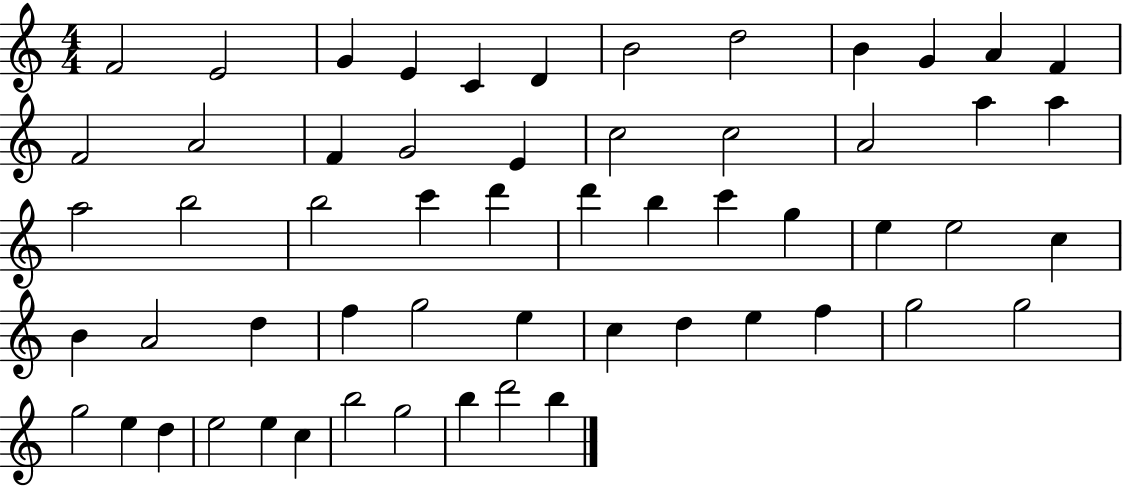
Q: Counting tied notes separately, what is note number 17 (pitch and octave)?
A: E4